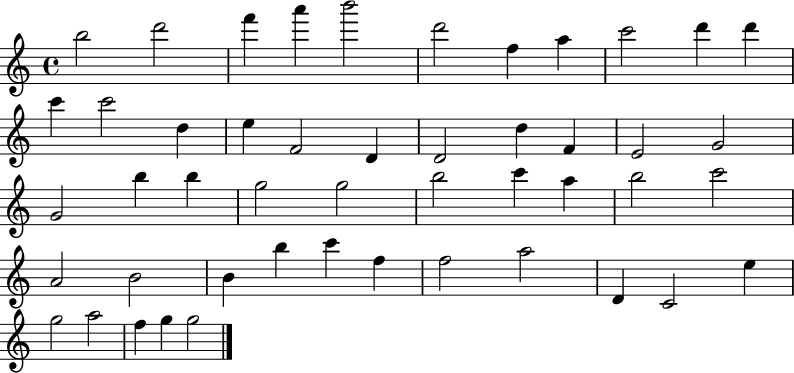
B5/h D6/h F6/q A6/q B6/h D6/h F5/q A5/q C6/h D6/q D6/q C6/q C6/h D5/q E5/q F4/h D4/q D4/h D5/q F4/q E4/h G4/h G4/h B5/q B5/q G5/h G5/h B5/h C6/q A5/q B5/h C6/h A4/h B4/h B4/q B5/q C6/q F5/q F5/h A5/h D4/q C4/h E5/q G5/h A5/h F5/q G5/q G5/h